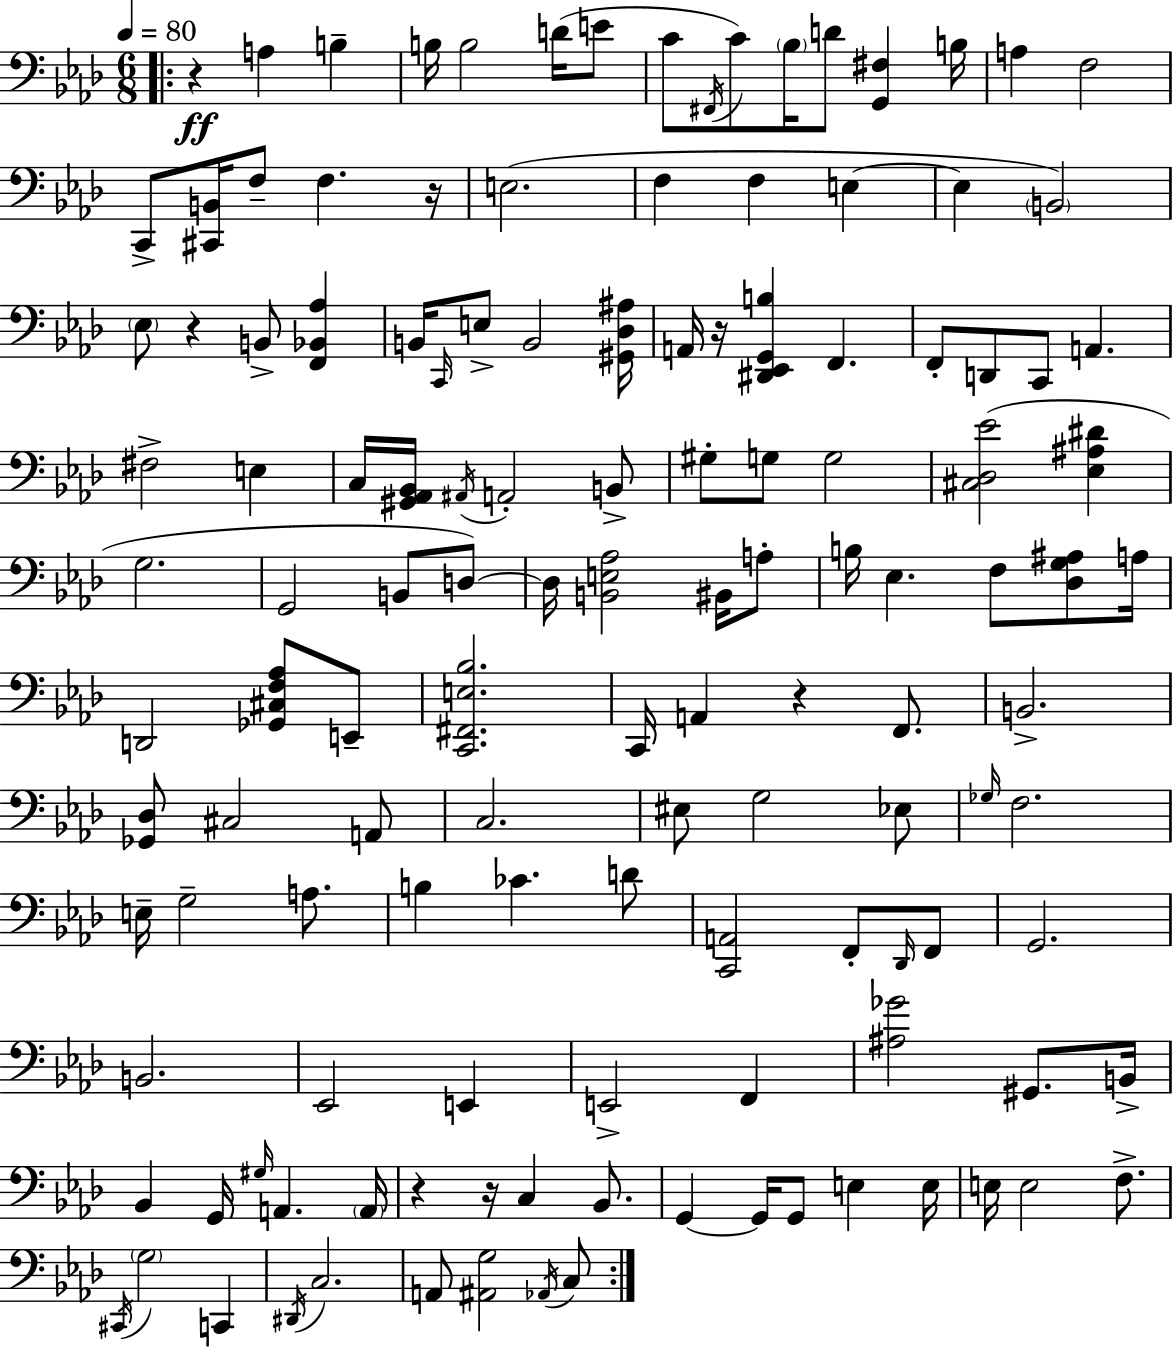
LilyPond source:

{
  \clef bass
  \numericTimeSignature
  \time 6/8
  \key aes \major
  \tempo 4 = 80
  \repeat volta 2 { \bar ".|:" r4\ff a4 b4-- | b16 b2 d'16( e'8 | c'8 \acciaccatura { fis,16 } c'8) \parenthesize bes16 d'8 <g, fis>4 b16 | a4 f2 | \break c,8-> <cis, b,>16 f8-- f4. r16 | e2.( | f4 f4 e4~ | e4 \parenthesize b,2) | \break \parenthesize ees8 r4 b,8-> <f, bes, aes>4 | b,16 \grace { c,16 } e8-> b,2 <gis, des ais>16 | a,16 r16 <dis, ees, g, b>4 f,4. | f,8-. d,8 c,8 a,4. | \break fis2-> e4 | c16 <gis, aes, bes,>16 \acciaccatura { ais,16 } a,2-. b,8-> | gis8-. g8 g2 | <cis des ees'>2( <ees ais dis'>4 | \break g2. | g,2 b,8 d8~) | d16 <b, e aes>2 bis,16 a8-. | b16 ees4. f8 <des g ais>8 a16 | \break d,2 <ges, cis f aes>8 e,8-- | <c, fis, e bes>2. | c,16 a,4 r4 f,8. | b,2.-> | \break <ges, des>8 cis2 a,8 | c2. | eis8 g2 ees8 | \grace { ges16 } f2. | \break e16-- g2-- a8. | b4 ces'4. d'8 | <c, a,>2 f,8-. \grace { des,16 } f,8 | g,2. | \break b,2. | ees,2 e,4 | e,2-> f,4 | <ais ges'>2 gis,8. b,16-> | \break bes,4 g,16 \grace { gis16 } a,4. \parenthesize a,16 | r4 r16 c4 bes,8. | g,4~ g,16 g,8 e4 e16 | e16 e2 f8.-> | \break \acciaccatura { cis,16 } \parenthesize g2 c,4 | \acciaccatura { dis,16 } c2. | a,8 <ais, g>2 \acciaccatura { aes,16 } c8 | }
}